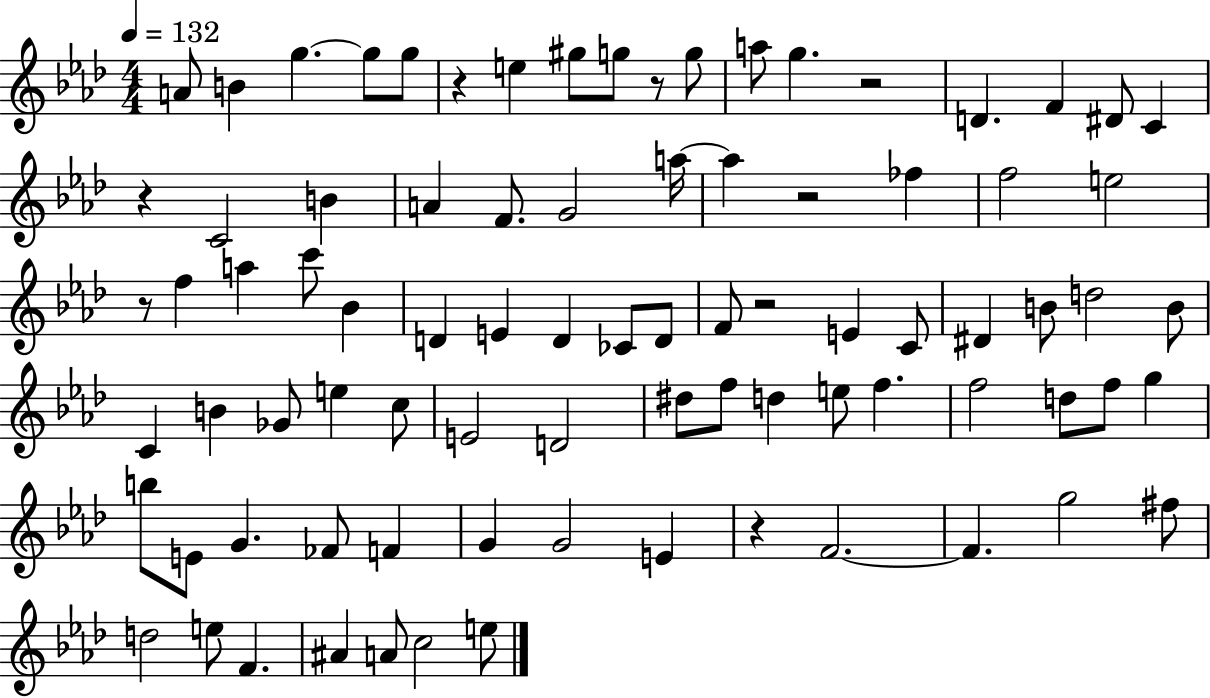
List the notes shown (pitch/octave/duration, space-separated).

A4/e B4/q G5/q. G5/e G5/e R/q E5/q G#5/e G5/e R/e G5/e A5/e G5/q. R/h D4/q. F4/q D#4/e C4/q R/q C4/h B4/q A4/q F4/e. G4/h A5/s A5/q R/h Fb5/q F5/h E5/h R/e F5/q A5/q C6/e Bb4/q D4/q E4/q D4/q Cb4/e D4/e F4/e R/h E4/q C4/e D#4/q B4/e D5/h B4/e C4/q B4/q Gb4/e E5/q C5/e E4/h D4/h D#5/e F5/e D5/q E5/e F5/q. F5/h D5/e F5/e G5/q B5/e E4/e G4/q. Fb4/e F4/q G4/q G4/h E4/q R/q F4/h. F4/q. G5/h F#5/e D5/h E5/e F4/q. A#4/q A4/e C5/h E5/e